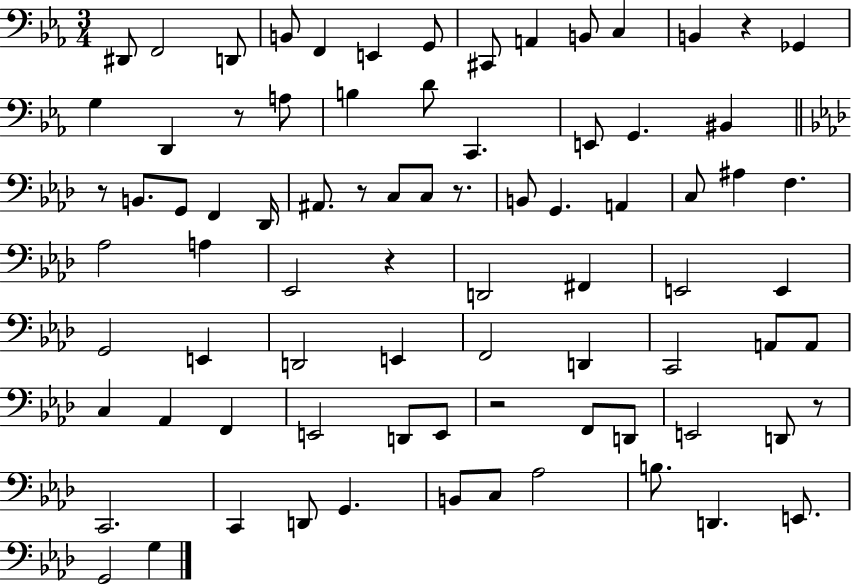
X:1
T:
M:3/4
L:1/8
K:Eb clef=bass
^D,, F,,4 =D,, | =B,, F,,2 =E,,2 G,, | ^C,, =A,,2 =B,, =C,2 | =B,,2 z2 _G,,2 |
G,2 D,,2 z =A, | =B,2 D C,,3 | =E,, G,,3 ^B,,2 ||
K:Ab clef=bass
z =B,,3/2 G,, F,,2 D,,/2 | ^A,,3/2 z C, C, z3/2 | =B,, G,,3 =A,,2 | C, ^A,2 F,3 |
A,4 =A,2 | E,,4 z2 | =D,,4 ^F,,2 | =E,,4 =E,,2 |
G,,4 =E,,2 | =D,,4 =E,,2 | F,,4 =D,,2 | C,,4 =A,, =A,, |
C,2 A,,2 F,,2 | =E,,4 =D,, =E,, | z4 F,, =D,, | =E,,4 =D,, z |
C,,6 | C,,2 =D,, G,,3 | =B,, C, A,4 | =B,3/2 =D,,3 =E,,3/2 |
G,,4 G,2 |]